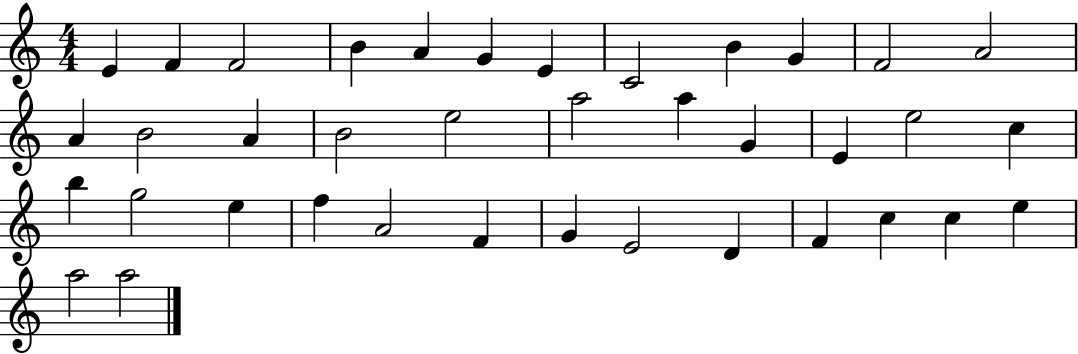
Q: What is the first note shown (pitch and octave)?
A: E4